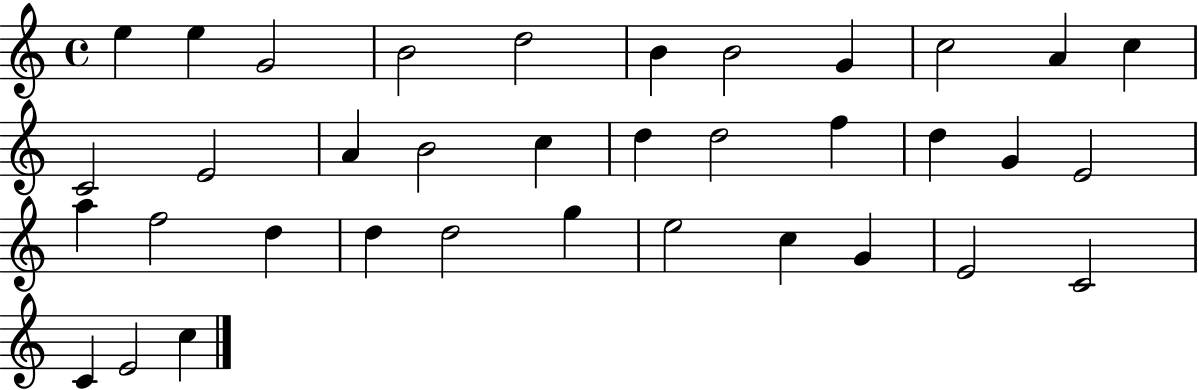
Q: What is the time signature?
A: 4/4